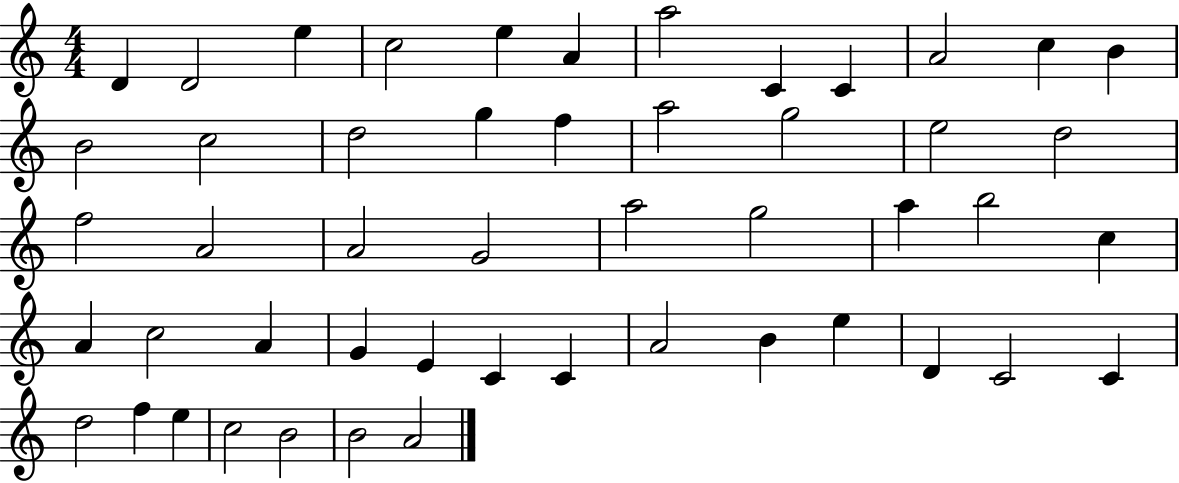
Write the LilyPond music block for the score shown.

{
  \clef treble
  \numericTimeSignature
  \time 4/4
  \key c \major
  d'4 d'2 e''4 | c''2 e''4 a'4 | a''2 c'4 c'4 | a'2 c''4 b'4 | \break b'2 c''2 | d''2 g''4 f''4 | a''2 g''2 | e''2 d''2 | \break f''2 a'2 | a'2 g'2 | a''2 g''2 | a''4 b''2 c''4 | \break a'4 c''2 a'4 | g'4 e'4 c'4 c'4 | a'2 b'4 e''4 | d'4 c'2 c'4 | \break d''2 f''4 e''4 | c''2 b'2 | b'2 a'2 | \bar "|."
}